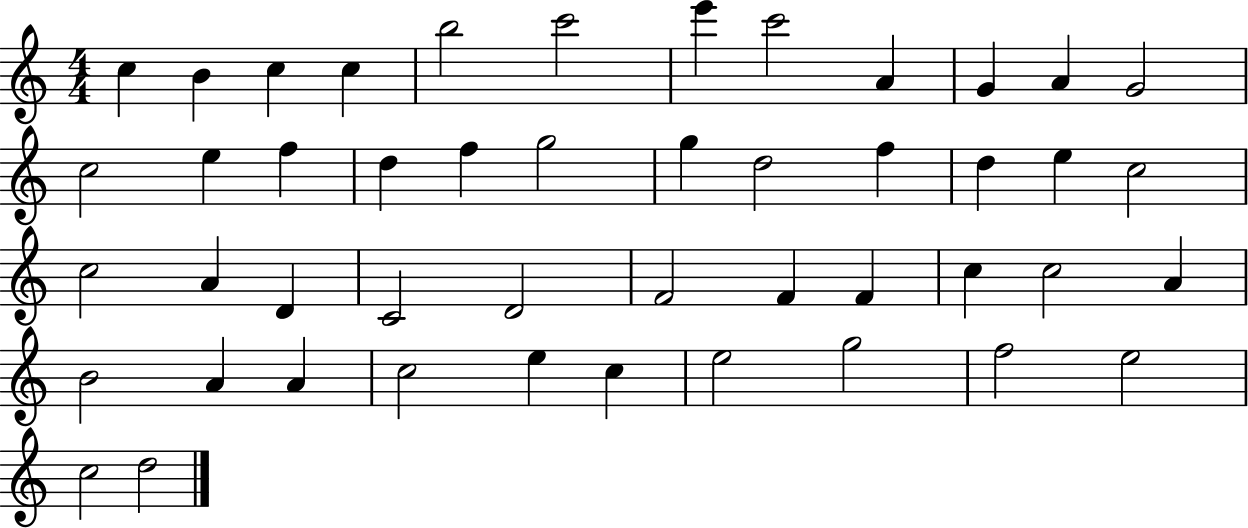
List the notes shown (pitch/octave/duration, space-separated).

C5/q B4/q C5/q C5/q B5/h C6/h E6/q C6/h A4/q G4/q A4/q G4/h C5/h E5/q F5/q D5/q F5/q G5/h G5/q D5/h F5/q D5/q E5/q C5/h C5/h A4/q D4/q C4/h D4/h F4/h F4/q F4/q C5/q C5/h A4/q B4/h A4/q A4/q C5/h E5/q C5/q E5/h G5/h F5/h E5/h C5/h D5/h